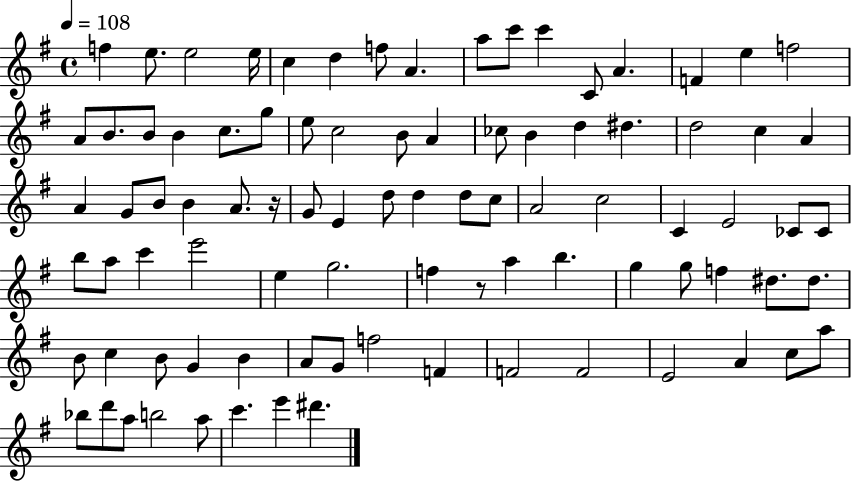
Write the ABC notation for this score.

X:1
T:
M:C
L:1/8
Q:1/4=108
K:G
=f2 e3/2 e4 e/2 | c2 d2 =f A3 | a c' c'2 C A3 | =F2 e2 =f4 |
A B3/2 B B2 c3/2 g | e c4 B A2 | _c B2 d2 ^d3 | d4 c2 A2 |
A2 G B B2 A3/2 z/2 | G E2 d d2 d c | A4 c4 | C2 E4 _C _C |
b a c'2 e'4 | e2 g6 | =f2 z a2 b3 | g2 g =f2 ^d3/2 ^d3/2 |
B c2 B G2 B2 | A G =f4 =F2 | =F4 =F4 | E4 A2 c a |
_b d' a =b4 a | c'3 e'2 ^d'3 |]